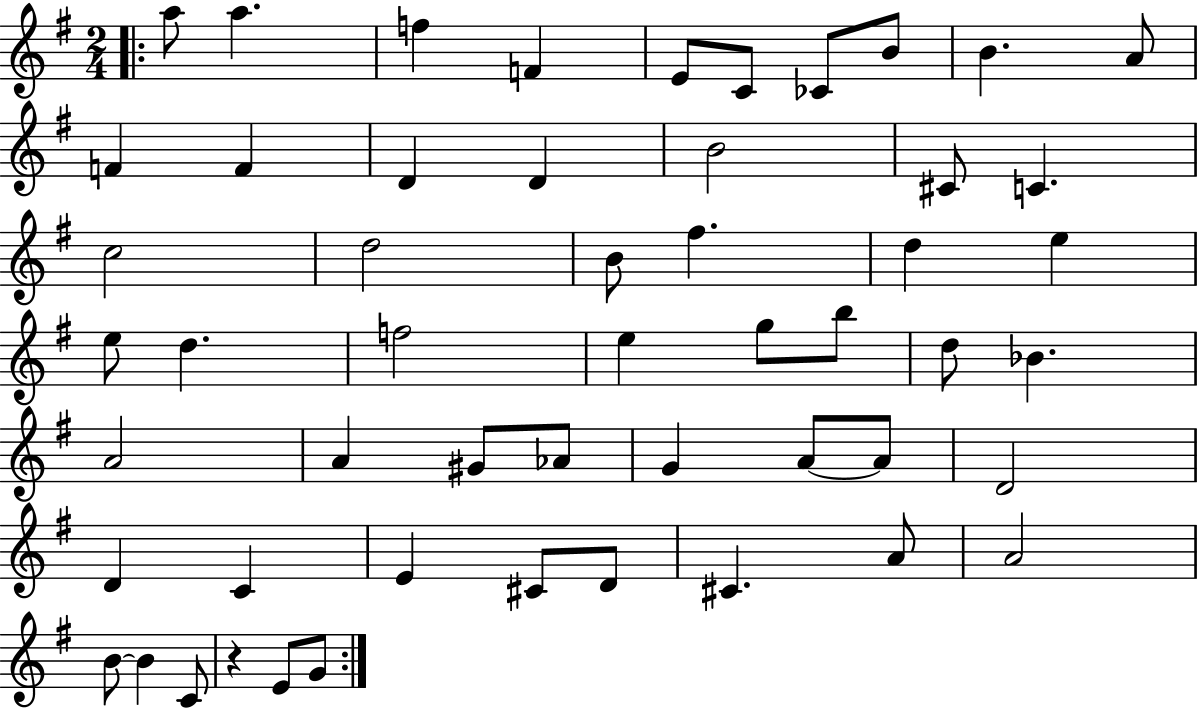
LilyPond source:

{
  \clef treble
  \numericTimeSignature
  \time 2/4
  \key g \major
  \repeat volta 2 { \bar ".|:" a''8 a''4. | f''4 f'4 | e'8 c'8 ces'8 b'8 | b'4. a'8 | \break f'4 f'4 | d'4 d'4 | b'2 | cis'8 c'4. | \break c''2 | d''2 | b'8 fis''4. | d''4 e''4 | \break e''8 d''4. | f''2 | e''4 g''8 b''8 | d''8 bes'4. | \break a'2 | a'4 gis'8 aes'8 | g'4 a'8~ a'8 | d'2 | \break d'4 c'4 | e'4 cis'8 d'8 | cis'4. a'8 | a'2 | \break b'8~ b'4 c'8 | r4 e'8 g'8 | }
}